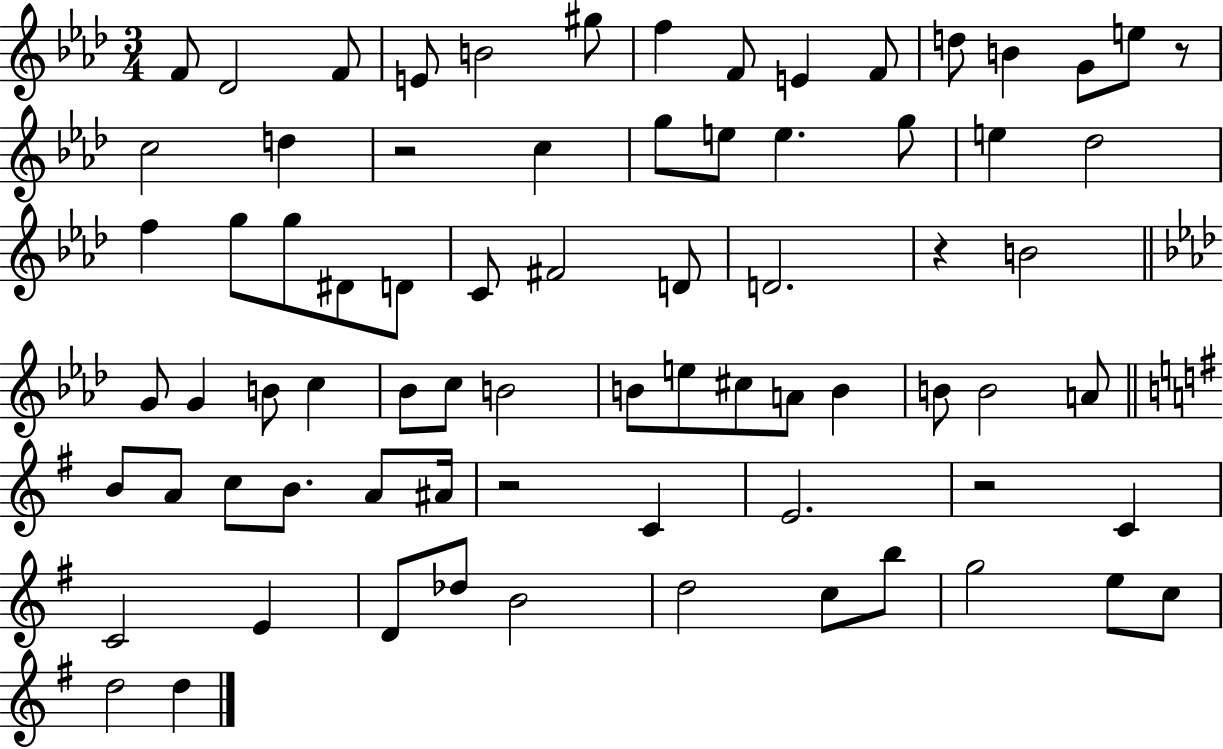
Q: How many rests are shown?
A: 5